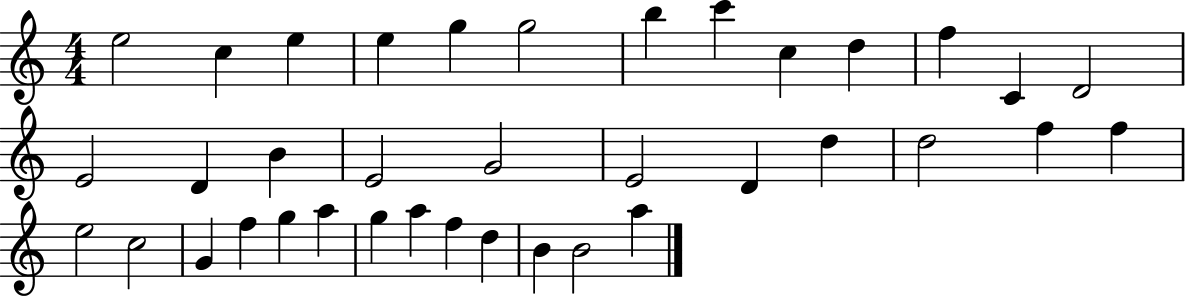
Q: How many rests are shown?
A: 0